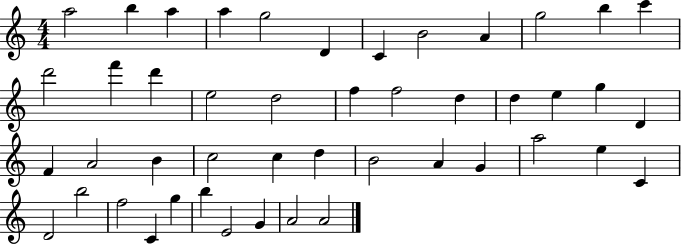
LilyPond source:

{
  \clef treble
  \numericTimeSignature
  \time 4/4
  \key c \major
  a''2 b''4 a''4 | a''4 g''2 d'4 | c'4 b'2 a'4 | g''2 b''4 c'''4 | \break d'''2 f'''4 d'''4 | e''2 d''2 | f''4 f''2 d''4 | d''4 e''4 g''4 d'4 | \break f'4 a'2 b'4 | c''2 c''4 d''4 | b'2 a'4 g'4 | a''2 e''4 c'4 | \break d'2 b''2 | f''2 c'4 g''4 | b''4 e'2 g'4 | a'2 a'2 | \break \bar "|."
}